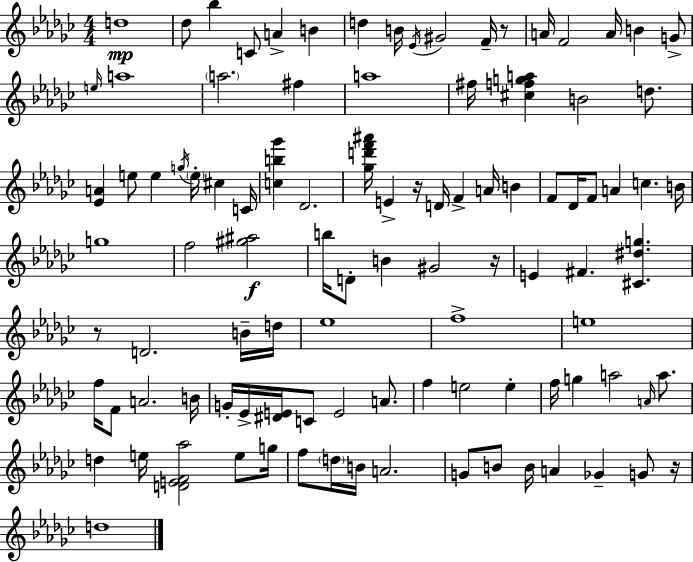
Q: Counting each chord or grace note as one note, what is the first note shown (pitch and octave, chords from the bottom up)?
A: D5